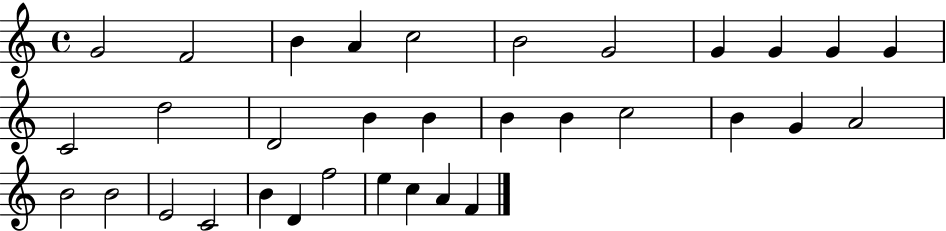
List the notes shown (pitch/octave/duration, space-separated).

G4/h F4/h B4/q A4/q C5/h B4/h G4/h G4/q G4/q G4/q G4/q C4/h D5/h D4/h B4/q B4/q B4/q B4/q C5/h B4/q G4/q A4/h B4/h B4/h E4/h C4/h B4/q D4/q F5/h E5/q C5/q A4/q F4/q